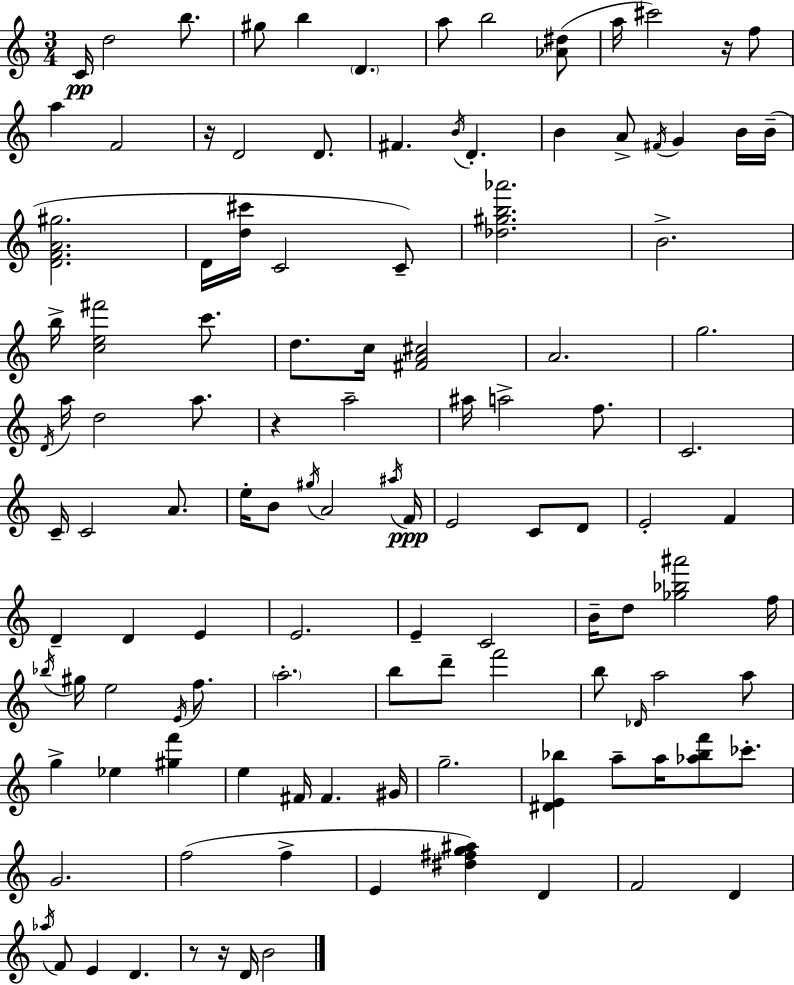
{
  \clef treble
  \numericTimeSignature
  \time 3/4
  \key c \major
  c'16\pp d''2 b''8. | gis''8 b''4 \parenthesize d'4. | a''8 b''2 <aes' dis''>8( | a''16 cis'''2) r16 f''8 | \break a''4 f'2 | r16 d'2 d'8. | fis'4. \acciaccatura { b'16 } d'4.-. | b'4 a'8-> \acciaccatura { fis'16 } g'4 b'16 b'16--( | \break <d' f' a' gis''>2. | d'16 <d'' cis'''>16 c'2 c'8--) | <des'' gis'' b'' aes'''>2. | b'2.-> | \break b''16-> <c'' e'' fis'''>2 c'''8. | d''8. c''16 <fis' a' cis''>2 | a'2. | g''2. | \break \acciaccatura { d'16 } a''16 d''2 a''8. | r4 a''2-- | ais''16 a''2-> f''8. | c'2. | \break c'16-- c'2 a'8. | e''16-. b'8 \acciaccatura { gis''16 } a'2 \acciaccatura { ais''16 }\ppp f'16 | e'2 c'8 d'8 | e'2-. f'4 | \break d'4-- d'4 e'4 | e'2. | e'4-- c'2 | b'16-- d''8 <ges'' bes'' ais'''>2 f''16 | \break \acciaccatura { bes''16 } gis''16 e''2 \acciaccatura { e'16 } f''8. | \parenthesize a''2.-. | b''8 d'''8-- f'''2 | b''8 \grace { des'16 } a''2 a''8 | \break g''4-> ees''4 <gis'' f'''>4 | e''4 fis'16 fis'4. gis'16 | g''2.-- | <dis' e' bes''>4 a''8-- a''16 <aes'' bes'' f'''>8 ces'''8.-. | \break g'2. | f''2( f''4-> | e'4 <dis'' fis'' g'' ais''>4) d'4 | f'2 d'4 | \break \acciaccatura { aes''16 } f'8 e'4 d'4. | r8 r16 d'16 b'2 | \bar "|."
}